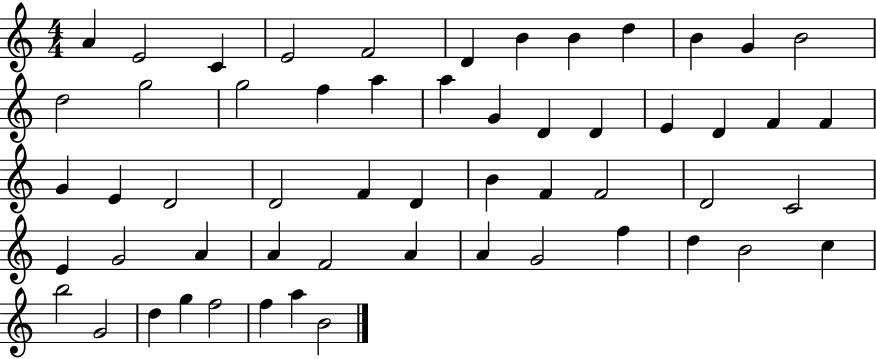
A4/q E4/h C4/q E4/h F4/h D4/q B4/q B4/q D5/q B4/q G4/q B4/h D5/h G5/h G5/h F5/q A5/q A5/q G4/q D4/q D4/q E4/q D4/q F4/q F4/q G4/q E4/q D4/h D4/h F4/q D4/q B4/q F4/q F4/h D4/h C4/h E4/q G4/h A4/q A4/q F4/h A4/q A4/q G4/h F5/q D5/q B4/h C5/q B5/h G4/h D5/q G5/q F5/h F5/q A5/q B4/h